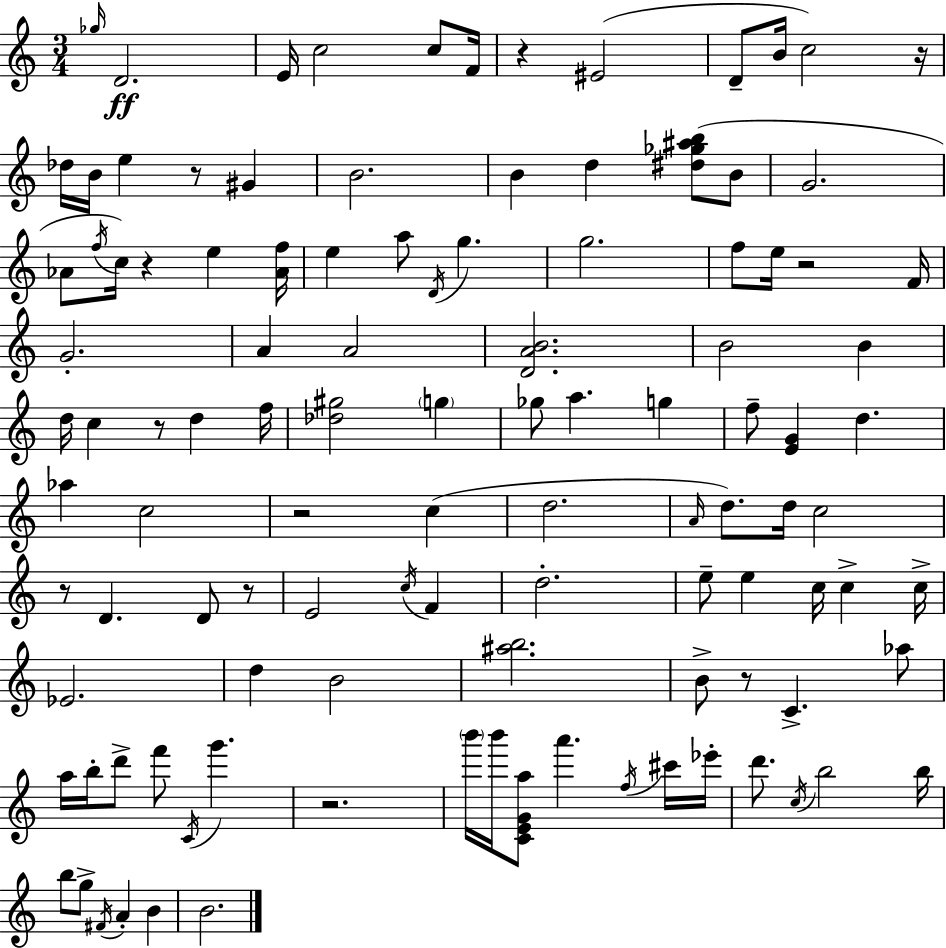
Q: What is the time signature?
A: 3/4